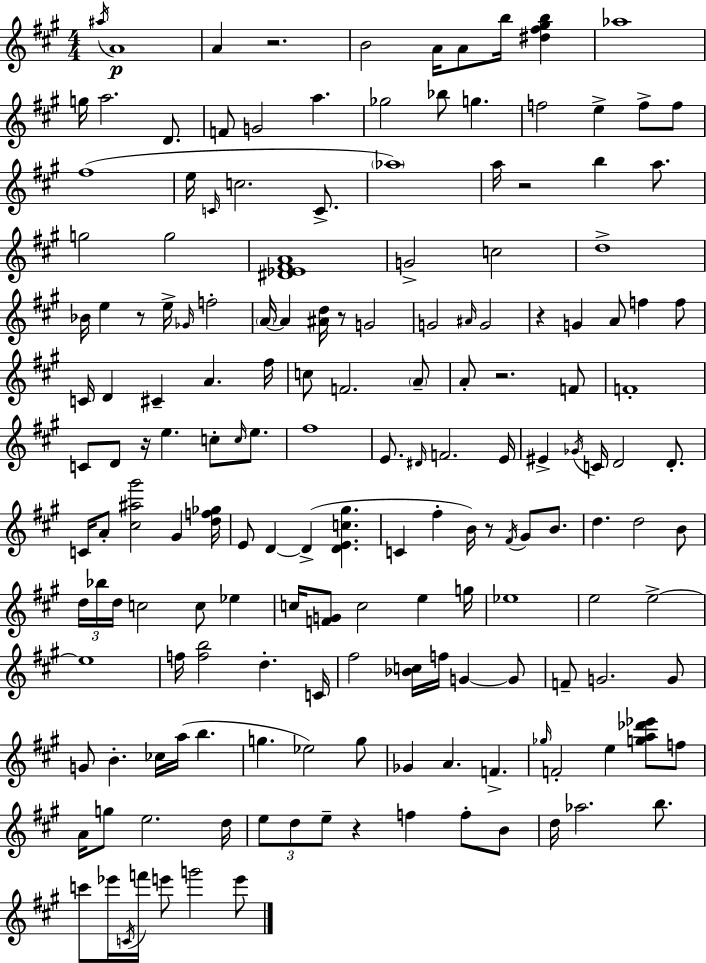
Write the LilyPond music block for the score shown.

{
  \clef treble
  \numericTimeSignature
  \time 4/4
  \key a \major
  \acciaccatura { ais''16 }\p a'1 | a'4 r2. | b'2 a'16 a'8 b''16 <dis'' fis'' gis'' b''>4 | aes''1 | \break g''16 a''2. d'8. | f'8 g'2 a''4. | ges''2 bes''8 g''4. | f''2 e''4-> f''8-> f''8 | \break fis''1( | e''16 \grace { c'16 } c''2. c'8.-> | \parenthesize aes''1) | a''16 r2 b''4 a''8. | \break g''2 g''2 | <dis' ees' fis' a'>1 | g'2-> c''2 | d''1-> | \break bes'16 e''4 r8 e''16-> \grace { ges'16 } f''2-. | \parenthesize a'16~ a'4 <ais' d''>16 r8 g'2 | g'2 \grace { ais'16 } g'2 | r4 g'4 a'8 f''4 f''8 | \break c'16 d'4 cis'4-- a'4. fis''16 | c''8 f'2. \parenthesize a'8-- | a'8-. r2. f'8 | f'1-. | \break c'8 d'8 r16 e''4. c''8-. \grace { c''16 } e''8. | fis''1 | e'8. \grace { dis'16 } f'2. e'16 | eis'4-> \acciaccatura { ges'16 } c'16 d'2 d'8.-. | \break c'16 a'8-. <cis'' ais'' gis'''>2 gis'4 <d'' f'' ges''>16 | e'8 d'4~ d'4->( <d' e' c'' gis''>4. | c'4 fis''4-. b'16) r8 \acciaccatura { fis'16 } gis'8 b'8. | d''4. d''2 b'8 | \break \tuplet 3/2 { d''16 bes''16 d''16 } c''2 c''8 ees''4 | c''16 <f' g'>8 c''2 e''4 g''16 | ees''1 | e''2 e''2->~ | \break e''1 | f''16 <f'' b''>2 d''4.-. c'16 | fis''2 <bes' c''>16 f''16 g'4~ g'8 | f'8-- g'2. g'8 | \break g'8 b'4.-. ces''16 a''16( b''4. | g''4. ees''2) g''8 | ges'4 a'4. f'4.-> | \grace { ges''16 } f'2-. e''4 <g'' a'' des''' ees'''>8 f''8 | \break a'16 g''8 e''2. d''16 | \tuplet 3/2 { e''8 d''8 e''8-- } r4 f''4 f''8-. b'8 | d''16 aes''2. b''8. | c'''8 ees'''16 \acciaccatura { c'16 } f'''16 e'''8 g'''2 e'''8 | \break \bar "|."
}